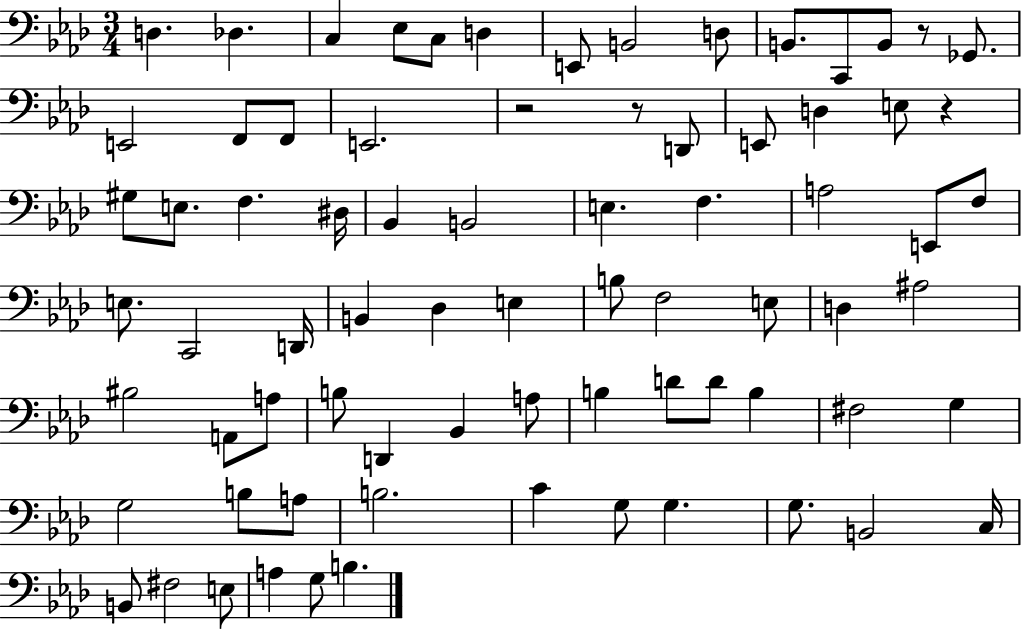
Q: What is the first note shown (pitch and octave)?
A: D3